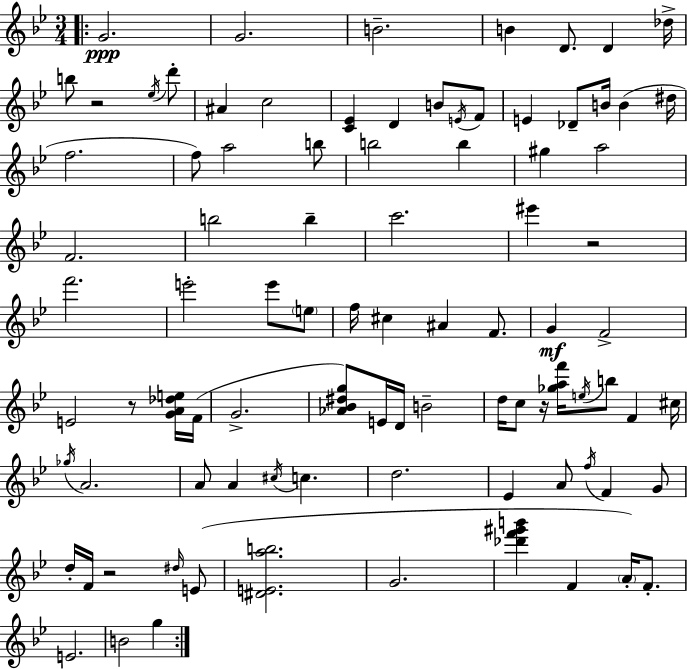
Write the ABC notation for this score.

X:1
T:
M:3/4
L:1/8
K:Gm
|: !ppp!G6 | G6 | !tenuto!=B6 | =B2 D3/2 D2 !accent!_d/2 |
=b z4 {/e/2} .d' | ^A2 c4 | [CE]2 D2 =B {/=E/2} F | =E2 !tenuto!_D =B/2 (=B2 ^d/2 |
f6 | f) a4 =b | =b4 =b2 | ^g2 a4 |
F6 | =b4 !tenuto!=b2 | c'6 | ^e'2 z4 |
f'6 | .=e'4 =e' =e | f/2 ^c2 ^A2 F3/2 | !mf!G2 !accent!F4 |
=E4 z [GA_d=e]/2 (F/2 | !accent!G6 | [_AB^dg]) =E/2 =D/2 !tenuto!=B4 | d/2 c z/2 [_gaf']/2 {/=e/2} =b F2 ^c/2 |
{/_g/2} A6 | A A2 {/^c/2} =c3 | d6 | E2 A {/f/2} F2 G |
.d/2 F/2 z4 {^d/2} (=E | [^D=Ea=b]6 | G6 | [_d'f'^g'=b']2 F2 .A/2) .F3/2 |
=E6 | =B4 g2 :|